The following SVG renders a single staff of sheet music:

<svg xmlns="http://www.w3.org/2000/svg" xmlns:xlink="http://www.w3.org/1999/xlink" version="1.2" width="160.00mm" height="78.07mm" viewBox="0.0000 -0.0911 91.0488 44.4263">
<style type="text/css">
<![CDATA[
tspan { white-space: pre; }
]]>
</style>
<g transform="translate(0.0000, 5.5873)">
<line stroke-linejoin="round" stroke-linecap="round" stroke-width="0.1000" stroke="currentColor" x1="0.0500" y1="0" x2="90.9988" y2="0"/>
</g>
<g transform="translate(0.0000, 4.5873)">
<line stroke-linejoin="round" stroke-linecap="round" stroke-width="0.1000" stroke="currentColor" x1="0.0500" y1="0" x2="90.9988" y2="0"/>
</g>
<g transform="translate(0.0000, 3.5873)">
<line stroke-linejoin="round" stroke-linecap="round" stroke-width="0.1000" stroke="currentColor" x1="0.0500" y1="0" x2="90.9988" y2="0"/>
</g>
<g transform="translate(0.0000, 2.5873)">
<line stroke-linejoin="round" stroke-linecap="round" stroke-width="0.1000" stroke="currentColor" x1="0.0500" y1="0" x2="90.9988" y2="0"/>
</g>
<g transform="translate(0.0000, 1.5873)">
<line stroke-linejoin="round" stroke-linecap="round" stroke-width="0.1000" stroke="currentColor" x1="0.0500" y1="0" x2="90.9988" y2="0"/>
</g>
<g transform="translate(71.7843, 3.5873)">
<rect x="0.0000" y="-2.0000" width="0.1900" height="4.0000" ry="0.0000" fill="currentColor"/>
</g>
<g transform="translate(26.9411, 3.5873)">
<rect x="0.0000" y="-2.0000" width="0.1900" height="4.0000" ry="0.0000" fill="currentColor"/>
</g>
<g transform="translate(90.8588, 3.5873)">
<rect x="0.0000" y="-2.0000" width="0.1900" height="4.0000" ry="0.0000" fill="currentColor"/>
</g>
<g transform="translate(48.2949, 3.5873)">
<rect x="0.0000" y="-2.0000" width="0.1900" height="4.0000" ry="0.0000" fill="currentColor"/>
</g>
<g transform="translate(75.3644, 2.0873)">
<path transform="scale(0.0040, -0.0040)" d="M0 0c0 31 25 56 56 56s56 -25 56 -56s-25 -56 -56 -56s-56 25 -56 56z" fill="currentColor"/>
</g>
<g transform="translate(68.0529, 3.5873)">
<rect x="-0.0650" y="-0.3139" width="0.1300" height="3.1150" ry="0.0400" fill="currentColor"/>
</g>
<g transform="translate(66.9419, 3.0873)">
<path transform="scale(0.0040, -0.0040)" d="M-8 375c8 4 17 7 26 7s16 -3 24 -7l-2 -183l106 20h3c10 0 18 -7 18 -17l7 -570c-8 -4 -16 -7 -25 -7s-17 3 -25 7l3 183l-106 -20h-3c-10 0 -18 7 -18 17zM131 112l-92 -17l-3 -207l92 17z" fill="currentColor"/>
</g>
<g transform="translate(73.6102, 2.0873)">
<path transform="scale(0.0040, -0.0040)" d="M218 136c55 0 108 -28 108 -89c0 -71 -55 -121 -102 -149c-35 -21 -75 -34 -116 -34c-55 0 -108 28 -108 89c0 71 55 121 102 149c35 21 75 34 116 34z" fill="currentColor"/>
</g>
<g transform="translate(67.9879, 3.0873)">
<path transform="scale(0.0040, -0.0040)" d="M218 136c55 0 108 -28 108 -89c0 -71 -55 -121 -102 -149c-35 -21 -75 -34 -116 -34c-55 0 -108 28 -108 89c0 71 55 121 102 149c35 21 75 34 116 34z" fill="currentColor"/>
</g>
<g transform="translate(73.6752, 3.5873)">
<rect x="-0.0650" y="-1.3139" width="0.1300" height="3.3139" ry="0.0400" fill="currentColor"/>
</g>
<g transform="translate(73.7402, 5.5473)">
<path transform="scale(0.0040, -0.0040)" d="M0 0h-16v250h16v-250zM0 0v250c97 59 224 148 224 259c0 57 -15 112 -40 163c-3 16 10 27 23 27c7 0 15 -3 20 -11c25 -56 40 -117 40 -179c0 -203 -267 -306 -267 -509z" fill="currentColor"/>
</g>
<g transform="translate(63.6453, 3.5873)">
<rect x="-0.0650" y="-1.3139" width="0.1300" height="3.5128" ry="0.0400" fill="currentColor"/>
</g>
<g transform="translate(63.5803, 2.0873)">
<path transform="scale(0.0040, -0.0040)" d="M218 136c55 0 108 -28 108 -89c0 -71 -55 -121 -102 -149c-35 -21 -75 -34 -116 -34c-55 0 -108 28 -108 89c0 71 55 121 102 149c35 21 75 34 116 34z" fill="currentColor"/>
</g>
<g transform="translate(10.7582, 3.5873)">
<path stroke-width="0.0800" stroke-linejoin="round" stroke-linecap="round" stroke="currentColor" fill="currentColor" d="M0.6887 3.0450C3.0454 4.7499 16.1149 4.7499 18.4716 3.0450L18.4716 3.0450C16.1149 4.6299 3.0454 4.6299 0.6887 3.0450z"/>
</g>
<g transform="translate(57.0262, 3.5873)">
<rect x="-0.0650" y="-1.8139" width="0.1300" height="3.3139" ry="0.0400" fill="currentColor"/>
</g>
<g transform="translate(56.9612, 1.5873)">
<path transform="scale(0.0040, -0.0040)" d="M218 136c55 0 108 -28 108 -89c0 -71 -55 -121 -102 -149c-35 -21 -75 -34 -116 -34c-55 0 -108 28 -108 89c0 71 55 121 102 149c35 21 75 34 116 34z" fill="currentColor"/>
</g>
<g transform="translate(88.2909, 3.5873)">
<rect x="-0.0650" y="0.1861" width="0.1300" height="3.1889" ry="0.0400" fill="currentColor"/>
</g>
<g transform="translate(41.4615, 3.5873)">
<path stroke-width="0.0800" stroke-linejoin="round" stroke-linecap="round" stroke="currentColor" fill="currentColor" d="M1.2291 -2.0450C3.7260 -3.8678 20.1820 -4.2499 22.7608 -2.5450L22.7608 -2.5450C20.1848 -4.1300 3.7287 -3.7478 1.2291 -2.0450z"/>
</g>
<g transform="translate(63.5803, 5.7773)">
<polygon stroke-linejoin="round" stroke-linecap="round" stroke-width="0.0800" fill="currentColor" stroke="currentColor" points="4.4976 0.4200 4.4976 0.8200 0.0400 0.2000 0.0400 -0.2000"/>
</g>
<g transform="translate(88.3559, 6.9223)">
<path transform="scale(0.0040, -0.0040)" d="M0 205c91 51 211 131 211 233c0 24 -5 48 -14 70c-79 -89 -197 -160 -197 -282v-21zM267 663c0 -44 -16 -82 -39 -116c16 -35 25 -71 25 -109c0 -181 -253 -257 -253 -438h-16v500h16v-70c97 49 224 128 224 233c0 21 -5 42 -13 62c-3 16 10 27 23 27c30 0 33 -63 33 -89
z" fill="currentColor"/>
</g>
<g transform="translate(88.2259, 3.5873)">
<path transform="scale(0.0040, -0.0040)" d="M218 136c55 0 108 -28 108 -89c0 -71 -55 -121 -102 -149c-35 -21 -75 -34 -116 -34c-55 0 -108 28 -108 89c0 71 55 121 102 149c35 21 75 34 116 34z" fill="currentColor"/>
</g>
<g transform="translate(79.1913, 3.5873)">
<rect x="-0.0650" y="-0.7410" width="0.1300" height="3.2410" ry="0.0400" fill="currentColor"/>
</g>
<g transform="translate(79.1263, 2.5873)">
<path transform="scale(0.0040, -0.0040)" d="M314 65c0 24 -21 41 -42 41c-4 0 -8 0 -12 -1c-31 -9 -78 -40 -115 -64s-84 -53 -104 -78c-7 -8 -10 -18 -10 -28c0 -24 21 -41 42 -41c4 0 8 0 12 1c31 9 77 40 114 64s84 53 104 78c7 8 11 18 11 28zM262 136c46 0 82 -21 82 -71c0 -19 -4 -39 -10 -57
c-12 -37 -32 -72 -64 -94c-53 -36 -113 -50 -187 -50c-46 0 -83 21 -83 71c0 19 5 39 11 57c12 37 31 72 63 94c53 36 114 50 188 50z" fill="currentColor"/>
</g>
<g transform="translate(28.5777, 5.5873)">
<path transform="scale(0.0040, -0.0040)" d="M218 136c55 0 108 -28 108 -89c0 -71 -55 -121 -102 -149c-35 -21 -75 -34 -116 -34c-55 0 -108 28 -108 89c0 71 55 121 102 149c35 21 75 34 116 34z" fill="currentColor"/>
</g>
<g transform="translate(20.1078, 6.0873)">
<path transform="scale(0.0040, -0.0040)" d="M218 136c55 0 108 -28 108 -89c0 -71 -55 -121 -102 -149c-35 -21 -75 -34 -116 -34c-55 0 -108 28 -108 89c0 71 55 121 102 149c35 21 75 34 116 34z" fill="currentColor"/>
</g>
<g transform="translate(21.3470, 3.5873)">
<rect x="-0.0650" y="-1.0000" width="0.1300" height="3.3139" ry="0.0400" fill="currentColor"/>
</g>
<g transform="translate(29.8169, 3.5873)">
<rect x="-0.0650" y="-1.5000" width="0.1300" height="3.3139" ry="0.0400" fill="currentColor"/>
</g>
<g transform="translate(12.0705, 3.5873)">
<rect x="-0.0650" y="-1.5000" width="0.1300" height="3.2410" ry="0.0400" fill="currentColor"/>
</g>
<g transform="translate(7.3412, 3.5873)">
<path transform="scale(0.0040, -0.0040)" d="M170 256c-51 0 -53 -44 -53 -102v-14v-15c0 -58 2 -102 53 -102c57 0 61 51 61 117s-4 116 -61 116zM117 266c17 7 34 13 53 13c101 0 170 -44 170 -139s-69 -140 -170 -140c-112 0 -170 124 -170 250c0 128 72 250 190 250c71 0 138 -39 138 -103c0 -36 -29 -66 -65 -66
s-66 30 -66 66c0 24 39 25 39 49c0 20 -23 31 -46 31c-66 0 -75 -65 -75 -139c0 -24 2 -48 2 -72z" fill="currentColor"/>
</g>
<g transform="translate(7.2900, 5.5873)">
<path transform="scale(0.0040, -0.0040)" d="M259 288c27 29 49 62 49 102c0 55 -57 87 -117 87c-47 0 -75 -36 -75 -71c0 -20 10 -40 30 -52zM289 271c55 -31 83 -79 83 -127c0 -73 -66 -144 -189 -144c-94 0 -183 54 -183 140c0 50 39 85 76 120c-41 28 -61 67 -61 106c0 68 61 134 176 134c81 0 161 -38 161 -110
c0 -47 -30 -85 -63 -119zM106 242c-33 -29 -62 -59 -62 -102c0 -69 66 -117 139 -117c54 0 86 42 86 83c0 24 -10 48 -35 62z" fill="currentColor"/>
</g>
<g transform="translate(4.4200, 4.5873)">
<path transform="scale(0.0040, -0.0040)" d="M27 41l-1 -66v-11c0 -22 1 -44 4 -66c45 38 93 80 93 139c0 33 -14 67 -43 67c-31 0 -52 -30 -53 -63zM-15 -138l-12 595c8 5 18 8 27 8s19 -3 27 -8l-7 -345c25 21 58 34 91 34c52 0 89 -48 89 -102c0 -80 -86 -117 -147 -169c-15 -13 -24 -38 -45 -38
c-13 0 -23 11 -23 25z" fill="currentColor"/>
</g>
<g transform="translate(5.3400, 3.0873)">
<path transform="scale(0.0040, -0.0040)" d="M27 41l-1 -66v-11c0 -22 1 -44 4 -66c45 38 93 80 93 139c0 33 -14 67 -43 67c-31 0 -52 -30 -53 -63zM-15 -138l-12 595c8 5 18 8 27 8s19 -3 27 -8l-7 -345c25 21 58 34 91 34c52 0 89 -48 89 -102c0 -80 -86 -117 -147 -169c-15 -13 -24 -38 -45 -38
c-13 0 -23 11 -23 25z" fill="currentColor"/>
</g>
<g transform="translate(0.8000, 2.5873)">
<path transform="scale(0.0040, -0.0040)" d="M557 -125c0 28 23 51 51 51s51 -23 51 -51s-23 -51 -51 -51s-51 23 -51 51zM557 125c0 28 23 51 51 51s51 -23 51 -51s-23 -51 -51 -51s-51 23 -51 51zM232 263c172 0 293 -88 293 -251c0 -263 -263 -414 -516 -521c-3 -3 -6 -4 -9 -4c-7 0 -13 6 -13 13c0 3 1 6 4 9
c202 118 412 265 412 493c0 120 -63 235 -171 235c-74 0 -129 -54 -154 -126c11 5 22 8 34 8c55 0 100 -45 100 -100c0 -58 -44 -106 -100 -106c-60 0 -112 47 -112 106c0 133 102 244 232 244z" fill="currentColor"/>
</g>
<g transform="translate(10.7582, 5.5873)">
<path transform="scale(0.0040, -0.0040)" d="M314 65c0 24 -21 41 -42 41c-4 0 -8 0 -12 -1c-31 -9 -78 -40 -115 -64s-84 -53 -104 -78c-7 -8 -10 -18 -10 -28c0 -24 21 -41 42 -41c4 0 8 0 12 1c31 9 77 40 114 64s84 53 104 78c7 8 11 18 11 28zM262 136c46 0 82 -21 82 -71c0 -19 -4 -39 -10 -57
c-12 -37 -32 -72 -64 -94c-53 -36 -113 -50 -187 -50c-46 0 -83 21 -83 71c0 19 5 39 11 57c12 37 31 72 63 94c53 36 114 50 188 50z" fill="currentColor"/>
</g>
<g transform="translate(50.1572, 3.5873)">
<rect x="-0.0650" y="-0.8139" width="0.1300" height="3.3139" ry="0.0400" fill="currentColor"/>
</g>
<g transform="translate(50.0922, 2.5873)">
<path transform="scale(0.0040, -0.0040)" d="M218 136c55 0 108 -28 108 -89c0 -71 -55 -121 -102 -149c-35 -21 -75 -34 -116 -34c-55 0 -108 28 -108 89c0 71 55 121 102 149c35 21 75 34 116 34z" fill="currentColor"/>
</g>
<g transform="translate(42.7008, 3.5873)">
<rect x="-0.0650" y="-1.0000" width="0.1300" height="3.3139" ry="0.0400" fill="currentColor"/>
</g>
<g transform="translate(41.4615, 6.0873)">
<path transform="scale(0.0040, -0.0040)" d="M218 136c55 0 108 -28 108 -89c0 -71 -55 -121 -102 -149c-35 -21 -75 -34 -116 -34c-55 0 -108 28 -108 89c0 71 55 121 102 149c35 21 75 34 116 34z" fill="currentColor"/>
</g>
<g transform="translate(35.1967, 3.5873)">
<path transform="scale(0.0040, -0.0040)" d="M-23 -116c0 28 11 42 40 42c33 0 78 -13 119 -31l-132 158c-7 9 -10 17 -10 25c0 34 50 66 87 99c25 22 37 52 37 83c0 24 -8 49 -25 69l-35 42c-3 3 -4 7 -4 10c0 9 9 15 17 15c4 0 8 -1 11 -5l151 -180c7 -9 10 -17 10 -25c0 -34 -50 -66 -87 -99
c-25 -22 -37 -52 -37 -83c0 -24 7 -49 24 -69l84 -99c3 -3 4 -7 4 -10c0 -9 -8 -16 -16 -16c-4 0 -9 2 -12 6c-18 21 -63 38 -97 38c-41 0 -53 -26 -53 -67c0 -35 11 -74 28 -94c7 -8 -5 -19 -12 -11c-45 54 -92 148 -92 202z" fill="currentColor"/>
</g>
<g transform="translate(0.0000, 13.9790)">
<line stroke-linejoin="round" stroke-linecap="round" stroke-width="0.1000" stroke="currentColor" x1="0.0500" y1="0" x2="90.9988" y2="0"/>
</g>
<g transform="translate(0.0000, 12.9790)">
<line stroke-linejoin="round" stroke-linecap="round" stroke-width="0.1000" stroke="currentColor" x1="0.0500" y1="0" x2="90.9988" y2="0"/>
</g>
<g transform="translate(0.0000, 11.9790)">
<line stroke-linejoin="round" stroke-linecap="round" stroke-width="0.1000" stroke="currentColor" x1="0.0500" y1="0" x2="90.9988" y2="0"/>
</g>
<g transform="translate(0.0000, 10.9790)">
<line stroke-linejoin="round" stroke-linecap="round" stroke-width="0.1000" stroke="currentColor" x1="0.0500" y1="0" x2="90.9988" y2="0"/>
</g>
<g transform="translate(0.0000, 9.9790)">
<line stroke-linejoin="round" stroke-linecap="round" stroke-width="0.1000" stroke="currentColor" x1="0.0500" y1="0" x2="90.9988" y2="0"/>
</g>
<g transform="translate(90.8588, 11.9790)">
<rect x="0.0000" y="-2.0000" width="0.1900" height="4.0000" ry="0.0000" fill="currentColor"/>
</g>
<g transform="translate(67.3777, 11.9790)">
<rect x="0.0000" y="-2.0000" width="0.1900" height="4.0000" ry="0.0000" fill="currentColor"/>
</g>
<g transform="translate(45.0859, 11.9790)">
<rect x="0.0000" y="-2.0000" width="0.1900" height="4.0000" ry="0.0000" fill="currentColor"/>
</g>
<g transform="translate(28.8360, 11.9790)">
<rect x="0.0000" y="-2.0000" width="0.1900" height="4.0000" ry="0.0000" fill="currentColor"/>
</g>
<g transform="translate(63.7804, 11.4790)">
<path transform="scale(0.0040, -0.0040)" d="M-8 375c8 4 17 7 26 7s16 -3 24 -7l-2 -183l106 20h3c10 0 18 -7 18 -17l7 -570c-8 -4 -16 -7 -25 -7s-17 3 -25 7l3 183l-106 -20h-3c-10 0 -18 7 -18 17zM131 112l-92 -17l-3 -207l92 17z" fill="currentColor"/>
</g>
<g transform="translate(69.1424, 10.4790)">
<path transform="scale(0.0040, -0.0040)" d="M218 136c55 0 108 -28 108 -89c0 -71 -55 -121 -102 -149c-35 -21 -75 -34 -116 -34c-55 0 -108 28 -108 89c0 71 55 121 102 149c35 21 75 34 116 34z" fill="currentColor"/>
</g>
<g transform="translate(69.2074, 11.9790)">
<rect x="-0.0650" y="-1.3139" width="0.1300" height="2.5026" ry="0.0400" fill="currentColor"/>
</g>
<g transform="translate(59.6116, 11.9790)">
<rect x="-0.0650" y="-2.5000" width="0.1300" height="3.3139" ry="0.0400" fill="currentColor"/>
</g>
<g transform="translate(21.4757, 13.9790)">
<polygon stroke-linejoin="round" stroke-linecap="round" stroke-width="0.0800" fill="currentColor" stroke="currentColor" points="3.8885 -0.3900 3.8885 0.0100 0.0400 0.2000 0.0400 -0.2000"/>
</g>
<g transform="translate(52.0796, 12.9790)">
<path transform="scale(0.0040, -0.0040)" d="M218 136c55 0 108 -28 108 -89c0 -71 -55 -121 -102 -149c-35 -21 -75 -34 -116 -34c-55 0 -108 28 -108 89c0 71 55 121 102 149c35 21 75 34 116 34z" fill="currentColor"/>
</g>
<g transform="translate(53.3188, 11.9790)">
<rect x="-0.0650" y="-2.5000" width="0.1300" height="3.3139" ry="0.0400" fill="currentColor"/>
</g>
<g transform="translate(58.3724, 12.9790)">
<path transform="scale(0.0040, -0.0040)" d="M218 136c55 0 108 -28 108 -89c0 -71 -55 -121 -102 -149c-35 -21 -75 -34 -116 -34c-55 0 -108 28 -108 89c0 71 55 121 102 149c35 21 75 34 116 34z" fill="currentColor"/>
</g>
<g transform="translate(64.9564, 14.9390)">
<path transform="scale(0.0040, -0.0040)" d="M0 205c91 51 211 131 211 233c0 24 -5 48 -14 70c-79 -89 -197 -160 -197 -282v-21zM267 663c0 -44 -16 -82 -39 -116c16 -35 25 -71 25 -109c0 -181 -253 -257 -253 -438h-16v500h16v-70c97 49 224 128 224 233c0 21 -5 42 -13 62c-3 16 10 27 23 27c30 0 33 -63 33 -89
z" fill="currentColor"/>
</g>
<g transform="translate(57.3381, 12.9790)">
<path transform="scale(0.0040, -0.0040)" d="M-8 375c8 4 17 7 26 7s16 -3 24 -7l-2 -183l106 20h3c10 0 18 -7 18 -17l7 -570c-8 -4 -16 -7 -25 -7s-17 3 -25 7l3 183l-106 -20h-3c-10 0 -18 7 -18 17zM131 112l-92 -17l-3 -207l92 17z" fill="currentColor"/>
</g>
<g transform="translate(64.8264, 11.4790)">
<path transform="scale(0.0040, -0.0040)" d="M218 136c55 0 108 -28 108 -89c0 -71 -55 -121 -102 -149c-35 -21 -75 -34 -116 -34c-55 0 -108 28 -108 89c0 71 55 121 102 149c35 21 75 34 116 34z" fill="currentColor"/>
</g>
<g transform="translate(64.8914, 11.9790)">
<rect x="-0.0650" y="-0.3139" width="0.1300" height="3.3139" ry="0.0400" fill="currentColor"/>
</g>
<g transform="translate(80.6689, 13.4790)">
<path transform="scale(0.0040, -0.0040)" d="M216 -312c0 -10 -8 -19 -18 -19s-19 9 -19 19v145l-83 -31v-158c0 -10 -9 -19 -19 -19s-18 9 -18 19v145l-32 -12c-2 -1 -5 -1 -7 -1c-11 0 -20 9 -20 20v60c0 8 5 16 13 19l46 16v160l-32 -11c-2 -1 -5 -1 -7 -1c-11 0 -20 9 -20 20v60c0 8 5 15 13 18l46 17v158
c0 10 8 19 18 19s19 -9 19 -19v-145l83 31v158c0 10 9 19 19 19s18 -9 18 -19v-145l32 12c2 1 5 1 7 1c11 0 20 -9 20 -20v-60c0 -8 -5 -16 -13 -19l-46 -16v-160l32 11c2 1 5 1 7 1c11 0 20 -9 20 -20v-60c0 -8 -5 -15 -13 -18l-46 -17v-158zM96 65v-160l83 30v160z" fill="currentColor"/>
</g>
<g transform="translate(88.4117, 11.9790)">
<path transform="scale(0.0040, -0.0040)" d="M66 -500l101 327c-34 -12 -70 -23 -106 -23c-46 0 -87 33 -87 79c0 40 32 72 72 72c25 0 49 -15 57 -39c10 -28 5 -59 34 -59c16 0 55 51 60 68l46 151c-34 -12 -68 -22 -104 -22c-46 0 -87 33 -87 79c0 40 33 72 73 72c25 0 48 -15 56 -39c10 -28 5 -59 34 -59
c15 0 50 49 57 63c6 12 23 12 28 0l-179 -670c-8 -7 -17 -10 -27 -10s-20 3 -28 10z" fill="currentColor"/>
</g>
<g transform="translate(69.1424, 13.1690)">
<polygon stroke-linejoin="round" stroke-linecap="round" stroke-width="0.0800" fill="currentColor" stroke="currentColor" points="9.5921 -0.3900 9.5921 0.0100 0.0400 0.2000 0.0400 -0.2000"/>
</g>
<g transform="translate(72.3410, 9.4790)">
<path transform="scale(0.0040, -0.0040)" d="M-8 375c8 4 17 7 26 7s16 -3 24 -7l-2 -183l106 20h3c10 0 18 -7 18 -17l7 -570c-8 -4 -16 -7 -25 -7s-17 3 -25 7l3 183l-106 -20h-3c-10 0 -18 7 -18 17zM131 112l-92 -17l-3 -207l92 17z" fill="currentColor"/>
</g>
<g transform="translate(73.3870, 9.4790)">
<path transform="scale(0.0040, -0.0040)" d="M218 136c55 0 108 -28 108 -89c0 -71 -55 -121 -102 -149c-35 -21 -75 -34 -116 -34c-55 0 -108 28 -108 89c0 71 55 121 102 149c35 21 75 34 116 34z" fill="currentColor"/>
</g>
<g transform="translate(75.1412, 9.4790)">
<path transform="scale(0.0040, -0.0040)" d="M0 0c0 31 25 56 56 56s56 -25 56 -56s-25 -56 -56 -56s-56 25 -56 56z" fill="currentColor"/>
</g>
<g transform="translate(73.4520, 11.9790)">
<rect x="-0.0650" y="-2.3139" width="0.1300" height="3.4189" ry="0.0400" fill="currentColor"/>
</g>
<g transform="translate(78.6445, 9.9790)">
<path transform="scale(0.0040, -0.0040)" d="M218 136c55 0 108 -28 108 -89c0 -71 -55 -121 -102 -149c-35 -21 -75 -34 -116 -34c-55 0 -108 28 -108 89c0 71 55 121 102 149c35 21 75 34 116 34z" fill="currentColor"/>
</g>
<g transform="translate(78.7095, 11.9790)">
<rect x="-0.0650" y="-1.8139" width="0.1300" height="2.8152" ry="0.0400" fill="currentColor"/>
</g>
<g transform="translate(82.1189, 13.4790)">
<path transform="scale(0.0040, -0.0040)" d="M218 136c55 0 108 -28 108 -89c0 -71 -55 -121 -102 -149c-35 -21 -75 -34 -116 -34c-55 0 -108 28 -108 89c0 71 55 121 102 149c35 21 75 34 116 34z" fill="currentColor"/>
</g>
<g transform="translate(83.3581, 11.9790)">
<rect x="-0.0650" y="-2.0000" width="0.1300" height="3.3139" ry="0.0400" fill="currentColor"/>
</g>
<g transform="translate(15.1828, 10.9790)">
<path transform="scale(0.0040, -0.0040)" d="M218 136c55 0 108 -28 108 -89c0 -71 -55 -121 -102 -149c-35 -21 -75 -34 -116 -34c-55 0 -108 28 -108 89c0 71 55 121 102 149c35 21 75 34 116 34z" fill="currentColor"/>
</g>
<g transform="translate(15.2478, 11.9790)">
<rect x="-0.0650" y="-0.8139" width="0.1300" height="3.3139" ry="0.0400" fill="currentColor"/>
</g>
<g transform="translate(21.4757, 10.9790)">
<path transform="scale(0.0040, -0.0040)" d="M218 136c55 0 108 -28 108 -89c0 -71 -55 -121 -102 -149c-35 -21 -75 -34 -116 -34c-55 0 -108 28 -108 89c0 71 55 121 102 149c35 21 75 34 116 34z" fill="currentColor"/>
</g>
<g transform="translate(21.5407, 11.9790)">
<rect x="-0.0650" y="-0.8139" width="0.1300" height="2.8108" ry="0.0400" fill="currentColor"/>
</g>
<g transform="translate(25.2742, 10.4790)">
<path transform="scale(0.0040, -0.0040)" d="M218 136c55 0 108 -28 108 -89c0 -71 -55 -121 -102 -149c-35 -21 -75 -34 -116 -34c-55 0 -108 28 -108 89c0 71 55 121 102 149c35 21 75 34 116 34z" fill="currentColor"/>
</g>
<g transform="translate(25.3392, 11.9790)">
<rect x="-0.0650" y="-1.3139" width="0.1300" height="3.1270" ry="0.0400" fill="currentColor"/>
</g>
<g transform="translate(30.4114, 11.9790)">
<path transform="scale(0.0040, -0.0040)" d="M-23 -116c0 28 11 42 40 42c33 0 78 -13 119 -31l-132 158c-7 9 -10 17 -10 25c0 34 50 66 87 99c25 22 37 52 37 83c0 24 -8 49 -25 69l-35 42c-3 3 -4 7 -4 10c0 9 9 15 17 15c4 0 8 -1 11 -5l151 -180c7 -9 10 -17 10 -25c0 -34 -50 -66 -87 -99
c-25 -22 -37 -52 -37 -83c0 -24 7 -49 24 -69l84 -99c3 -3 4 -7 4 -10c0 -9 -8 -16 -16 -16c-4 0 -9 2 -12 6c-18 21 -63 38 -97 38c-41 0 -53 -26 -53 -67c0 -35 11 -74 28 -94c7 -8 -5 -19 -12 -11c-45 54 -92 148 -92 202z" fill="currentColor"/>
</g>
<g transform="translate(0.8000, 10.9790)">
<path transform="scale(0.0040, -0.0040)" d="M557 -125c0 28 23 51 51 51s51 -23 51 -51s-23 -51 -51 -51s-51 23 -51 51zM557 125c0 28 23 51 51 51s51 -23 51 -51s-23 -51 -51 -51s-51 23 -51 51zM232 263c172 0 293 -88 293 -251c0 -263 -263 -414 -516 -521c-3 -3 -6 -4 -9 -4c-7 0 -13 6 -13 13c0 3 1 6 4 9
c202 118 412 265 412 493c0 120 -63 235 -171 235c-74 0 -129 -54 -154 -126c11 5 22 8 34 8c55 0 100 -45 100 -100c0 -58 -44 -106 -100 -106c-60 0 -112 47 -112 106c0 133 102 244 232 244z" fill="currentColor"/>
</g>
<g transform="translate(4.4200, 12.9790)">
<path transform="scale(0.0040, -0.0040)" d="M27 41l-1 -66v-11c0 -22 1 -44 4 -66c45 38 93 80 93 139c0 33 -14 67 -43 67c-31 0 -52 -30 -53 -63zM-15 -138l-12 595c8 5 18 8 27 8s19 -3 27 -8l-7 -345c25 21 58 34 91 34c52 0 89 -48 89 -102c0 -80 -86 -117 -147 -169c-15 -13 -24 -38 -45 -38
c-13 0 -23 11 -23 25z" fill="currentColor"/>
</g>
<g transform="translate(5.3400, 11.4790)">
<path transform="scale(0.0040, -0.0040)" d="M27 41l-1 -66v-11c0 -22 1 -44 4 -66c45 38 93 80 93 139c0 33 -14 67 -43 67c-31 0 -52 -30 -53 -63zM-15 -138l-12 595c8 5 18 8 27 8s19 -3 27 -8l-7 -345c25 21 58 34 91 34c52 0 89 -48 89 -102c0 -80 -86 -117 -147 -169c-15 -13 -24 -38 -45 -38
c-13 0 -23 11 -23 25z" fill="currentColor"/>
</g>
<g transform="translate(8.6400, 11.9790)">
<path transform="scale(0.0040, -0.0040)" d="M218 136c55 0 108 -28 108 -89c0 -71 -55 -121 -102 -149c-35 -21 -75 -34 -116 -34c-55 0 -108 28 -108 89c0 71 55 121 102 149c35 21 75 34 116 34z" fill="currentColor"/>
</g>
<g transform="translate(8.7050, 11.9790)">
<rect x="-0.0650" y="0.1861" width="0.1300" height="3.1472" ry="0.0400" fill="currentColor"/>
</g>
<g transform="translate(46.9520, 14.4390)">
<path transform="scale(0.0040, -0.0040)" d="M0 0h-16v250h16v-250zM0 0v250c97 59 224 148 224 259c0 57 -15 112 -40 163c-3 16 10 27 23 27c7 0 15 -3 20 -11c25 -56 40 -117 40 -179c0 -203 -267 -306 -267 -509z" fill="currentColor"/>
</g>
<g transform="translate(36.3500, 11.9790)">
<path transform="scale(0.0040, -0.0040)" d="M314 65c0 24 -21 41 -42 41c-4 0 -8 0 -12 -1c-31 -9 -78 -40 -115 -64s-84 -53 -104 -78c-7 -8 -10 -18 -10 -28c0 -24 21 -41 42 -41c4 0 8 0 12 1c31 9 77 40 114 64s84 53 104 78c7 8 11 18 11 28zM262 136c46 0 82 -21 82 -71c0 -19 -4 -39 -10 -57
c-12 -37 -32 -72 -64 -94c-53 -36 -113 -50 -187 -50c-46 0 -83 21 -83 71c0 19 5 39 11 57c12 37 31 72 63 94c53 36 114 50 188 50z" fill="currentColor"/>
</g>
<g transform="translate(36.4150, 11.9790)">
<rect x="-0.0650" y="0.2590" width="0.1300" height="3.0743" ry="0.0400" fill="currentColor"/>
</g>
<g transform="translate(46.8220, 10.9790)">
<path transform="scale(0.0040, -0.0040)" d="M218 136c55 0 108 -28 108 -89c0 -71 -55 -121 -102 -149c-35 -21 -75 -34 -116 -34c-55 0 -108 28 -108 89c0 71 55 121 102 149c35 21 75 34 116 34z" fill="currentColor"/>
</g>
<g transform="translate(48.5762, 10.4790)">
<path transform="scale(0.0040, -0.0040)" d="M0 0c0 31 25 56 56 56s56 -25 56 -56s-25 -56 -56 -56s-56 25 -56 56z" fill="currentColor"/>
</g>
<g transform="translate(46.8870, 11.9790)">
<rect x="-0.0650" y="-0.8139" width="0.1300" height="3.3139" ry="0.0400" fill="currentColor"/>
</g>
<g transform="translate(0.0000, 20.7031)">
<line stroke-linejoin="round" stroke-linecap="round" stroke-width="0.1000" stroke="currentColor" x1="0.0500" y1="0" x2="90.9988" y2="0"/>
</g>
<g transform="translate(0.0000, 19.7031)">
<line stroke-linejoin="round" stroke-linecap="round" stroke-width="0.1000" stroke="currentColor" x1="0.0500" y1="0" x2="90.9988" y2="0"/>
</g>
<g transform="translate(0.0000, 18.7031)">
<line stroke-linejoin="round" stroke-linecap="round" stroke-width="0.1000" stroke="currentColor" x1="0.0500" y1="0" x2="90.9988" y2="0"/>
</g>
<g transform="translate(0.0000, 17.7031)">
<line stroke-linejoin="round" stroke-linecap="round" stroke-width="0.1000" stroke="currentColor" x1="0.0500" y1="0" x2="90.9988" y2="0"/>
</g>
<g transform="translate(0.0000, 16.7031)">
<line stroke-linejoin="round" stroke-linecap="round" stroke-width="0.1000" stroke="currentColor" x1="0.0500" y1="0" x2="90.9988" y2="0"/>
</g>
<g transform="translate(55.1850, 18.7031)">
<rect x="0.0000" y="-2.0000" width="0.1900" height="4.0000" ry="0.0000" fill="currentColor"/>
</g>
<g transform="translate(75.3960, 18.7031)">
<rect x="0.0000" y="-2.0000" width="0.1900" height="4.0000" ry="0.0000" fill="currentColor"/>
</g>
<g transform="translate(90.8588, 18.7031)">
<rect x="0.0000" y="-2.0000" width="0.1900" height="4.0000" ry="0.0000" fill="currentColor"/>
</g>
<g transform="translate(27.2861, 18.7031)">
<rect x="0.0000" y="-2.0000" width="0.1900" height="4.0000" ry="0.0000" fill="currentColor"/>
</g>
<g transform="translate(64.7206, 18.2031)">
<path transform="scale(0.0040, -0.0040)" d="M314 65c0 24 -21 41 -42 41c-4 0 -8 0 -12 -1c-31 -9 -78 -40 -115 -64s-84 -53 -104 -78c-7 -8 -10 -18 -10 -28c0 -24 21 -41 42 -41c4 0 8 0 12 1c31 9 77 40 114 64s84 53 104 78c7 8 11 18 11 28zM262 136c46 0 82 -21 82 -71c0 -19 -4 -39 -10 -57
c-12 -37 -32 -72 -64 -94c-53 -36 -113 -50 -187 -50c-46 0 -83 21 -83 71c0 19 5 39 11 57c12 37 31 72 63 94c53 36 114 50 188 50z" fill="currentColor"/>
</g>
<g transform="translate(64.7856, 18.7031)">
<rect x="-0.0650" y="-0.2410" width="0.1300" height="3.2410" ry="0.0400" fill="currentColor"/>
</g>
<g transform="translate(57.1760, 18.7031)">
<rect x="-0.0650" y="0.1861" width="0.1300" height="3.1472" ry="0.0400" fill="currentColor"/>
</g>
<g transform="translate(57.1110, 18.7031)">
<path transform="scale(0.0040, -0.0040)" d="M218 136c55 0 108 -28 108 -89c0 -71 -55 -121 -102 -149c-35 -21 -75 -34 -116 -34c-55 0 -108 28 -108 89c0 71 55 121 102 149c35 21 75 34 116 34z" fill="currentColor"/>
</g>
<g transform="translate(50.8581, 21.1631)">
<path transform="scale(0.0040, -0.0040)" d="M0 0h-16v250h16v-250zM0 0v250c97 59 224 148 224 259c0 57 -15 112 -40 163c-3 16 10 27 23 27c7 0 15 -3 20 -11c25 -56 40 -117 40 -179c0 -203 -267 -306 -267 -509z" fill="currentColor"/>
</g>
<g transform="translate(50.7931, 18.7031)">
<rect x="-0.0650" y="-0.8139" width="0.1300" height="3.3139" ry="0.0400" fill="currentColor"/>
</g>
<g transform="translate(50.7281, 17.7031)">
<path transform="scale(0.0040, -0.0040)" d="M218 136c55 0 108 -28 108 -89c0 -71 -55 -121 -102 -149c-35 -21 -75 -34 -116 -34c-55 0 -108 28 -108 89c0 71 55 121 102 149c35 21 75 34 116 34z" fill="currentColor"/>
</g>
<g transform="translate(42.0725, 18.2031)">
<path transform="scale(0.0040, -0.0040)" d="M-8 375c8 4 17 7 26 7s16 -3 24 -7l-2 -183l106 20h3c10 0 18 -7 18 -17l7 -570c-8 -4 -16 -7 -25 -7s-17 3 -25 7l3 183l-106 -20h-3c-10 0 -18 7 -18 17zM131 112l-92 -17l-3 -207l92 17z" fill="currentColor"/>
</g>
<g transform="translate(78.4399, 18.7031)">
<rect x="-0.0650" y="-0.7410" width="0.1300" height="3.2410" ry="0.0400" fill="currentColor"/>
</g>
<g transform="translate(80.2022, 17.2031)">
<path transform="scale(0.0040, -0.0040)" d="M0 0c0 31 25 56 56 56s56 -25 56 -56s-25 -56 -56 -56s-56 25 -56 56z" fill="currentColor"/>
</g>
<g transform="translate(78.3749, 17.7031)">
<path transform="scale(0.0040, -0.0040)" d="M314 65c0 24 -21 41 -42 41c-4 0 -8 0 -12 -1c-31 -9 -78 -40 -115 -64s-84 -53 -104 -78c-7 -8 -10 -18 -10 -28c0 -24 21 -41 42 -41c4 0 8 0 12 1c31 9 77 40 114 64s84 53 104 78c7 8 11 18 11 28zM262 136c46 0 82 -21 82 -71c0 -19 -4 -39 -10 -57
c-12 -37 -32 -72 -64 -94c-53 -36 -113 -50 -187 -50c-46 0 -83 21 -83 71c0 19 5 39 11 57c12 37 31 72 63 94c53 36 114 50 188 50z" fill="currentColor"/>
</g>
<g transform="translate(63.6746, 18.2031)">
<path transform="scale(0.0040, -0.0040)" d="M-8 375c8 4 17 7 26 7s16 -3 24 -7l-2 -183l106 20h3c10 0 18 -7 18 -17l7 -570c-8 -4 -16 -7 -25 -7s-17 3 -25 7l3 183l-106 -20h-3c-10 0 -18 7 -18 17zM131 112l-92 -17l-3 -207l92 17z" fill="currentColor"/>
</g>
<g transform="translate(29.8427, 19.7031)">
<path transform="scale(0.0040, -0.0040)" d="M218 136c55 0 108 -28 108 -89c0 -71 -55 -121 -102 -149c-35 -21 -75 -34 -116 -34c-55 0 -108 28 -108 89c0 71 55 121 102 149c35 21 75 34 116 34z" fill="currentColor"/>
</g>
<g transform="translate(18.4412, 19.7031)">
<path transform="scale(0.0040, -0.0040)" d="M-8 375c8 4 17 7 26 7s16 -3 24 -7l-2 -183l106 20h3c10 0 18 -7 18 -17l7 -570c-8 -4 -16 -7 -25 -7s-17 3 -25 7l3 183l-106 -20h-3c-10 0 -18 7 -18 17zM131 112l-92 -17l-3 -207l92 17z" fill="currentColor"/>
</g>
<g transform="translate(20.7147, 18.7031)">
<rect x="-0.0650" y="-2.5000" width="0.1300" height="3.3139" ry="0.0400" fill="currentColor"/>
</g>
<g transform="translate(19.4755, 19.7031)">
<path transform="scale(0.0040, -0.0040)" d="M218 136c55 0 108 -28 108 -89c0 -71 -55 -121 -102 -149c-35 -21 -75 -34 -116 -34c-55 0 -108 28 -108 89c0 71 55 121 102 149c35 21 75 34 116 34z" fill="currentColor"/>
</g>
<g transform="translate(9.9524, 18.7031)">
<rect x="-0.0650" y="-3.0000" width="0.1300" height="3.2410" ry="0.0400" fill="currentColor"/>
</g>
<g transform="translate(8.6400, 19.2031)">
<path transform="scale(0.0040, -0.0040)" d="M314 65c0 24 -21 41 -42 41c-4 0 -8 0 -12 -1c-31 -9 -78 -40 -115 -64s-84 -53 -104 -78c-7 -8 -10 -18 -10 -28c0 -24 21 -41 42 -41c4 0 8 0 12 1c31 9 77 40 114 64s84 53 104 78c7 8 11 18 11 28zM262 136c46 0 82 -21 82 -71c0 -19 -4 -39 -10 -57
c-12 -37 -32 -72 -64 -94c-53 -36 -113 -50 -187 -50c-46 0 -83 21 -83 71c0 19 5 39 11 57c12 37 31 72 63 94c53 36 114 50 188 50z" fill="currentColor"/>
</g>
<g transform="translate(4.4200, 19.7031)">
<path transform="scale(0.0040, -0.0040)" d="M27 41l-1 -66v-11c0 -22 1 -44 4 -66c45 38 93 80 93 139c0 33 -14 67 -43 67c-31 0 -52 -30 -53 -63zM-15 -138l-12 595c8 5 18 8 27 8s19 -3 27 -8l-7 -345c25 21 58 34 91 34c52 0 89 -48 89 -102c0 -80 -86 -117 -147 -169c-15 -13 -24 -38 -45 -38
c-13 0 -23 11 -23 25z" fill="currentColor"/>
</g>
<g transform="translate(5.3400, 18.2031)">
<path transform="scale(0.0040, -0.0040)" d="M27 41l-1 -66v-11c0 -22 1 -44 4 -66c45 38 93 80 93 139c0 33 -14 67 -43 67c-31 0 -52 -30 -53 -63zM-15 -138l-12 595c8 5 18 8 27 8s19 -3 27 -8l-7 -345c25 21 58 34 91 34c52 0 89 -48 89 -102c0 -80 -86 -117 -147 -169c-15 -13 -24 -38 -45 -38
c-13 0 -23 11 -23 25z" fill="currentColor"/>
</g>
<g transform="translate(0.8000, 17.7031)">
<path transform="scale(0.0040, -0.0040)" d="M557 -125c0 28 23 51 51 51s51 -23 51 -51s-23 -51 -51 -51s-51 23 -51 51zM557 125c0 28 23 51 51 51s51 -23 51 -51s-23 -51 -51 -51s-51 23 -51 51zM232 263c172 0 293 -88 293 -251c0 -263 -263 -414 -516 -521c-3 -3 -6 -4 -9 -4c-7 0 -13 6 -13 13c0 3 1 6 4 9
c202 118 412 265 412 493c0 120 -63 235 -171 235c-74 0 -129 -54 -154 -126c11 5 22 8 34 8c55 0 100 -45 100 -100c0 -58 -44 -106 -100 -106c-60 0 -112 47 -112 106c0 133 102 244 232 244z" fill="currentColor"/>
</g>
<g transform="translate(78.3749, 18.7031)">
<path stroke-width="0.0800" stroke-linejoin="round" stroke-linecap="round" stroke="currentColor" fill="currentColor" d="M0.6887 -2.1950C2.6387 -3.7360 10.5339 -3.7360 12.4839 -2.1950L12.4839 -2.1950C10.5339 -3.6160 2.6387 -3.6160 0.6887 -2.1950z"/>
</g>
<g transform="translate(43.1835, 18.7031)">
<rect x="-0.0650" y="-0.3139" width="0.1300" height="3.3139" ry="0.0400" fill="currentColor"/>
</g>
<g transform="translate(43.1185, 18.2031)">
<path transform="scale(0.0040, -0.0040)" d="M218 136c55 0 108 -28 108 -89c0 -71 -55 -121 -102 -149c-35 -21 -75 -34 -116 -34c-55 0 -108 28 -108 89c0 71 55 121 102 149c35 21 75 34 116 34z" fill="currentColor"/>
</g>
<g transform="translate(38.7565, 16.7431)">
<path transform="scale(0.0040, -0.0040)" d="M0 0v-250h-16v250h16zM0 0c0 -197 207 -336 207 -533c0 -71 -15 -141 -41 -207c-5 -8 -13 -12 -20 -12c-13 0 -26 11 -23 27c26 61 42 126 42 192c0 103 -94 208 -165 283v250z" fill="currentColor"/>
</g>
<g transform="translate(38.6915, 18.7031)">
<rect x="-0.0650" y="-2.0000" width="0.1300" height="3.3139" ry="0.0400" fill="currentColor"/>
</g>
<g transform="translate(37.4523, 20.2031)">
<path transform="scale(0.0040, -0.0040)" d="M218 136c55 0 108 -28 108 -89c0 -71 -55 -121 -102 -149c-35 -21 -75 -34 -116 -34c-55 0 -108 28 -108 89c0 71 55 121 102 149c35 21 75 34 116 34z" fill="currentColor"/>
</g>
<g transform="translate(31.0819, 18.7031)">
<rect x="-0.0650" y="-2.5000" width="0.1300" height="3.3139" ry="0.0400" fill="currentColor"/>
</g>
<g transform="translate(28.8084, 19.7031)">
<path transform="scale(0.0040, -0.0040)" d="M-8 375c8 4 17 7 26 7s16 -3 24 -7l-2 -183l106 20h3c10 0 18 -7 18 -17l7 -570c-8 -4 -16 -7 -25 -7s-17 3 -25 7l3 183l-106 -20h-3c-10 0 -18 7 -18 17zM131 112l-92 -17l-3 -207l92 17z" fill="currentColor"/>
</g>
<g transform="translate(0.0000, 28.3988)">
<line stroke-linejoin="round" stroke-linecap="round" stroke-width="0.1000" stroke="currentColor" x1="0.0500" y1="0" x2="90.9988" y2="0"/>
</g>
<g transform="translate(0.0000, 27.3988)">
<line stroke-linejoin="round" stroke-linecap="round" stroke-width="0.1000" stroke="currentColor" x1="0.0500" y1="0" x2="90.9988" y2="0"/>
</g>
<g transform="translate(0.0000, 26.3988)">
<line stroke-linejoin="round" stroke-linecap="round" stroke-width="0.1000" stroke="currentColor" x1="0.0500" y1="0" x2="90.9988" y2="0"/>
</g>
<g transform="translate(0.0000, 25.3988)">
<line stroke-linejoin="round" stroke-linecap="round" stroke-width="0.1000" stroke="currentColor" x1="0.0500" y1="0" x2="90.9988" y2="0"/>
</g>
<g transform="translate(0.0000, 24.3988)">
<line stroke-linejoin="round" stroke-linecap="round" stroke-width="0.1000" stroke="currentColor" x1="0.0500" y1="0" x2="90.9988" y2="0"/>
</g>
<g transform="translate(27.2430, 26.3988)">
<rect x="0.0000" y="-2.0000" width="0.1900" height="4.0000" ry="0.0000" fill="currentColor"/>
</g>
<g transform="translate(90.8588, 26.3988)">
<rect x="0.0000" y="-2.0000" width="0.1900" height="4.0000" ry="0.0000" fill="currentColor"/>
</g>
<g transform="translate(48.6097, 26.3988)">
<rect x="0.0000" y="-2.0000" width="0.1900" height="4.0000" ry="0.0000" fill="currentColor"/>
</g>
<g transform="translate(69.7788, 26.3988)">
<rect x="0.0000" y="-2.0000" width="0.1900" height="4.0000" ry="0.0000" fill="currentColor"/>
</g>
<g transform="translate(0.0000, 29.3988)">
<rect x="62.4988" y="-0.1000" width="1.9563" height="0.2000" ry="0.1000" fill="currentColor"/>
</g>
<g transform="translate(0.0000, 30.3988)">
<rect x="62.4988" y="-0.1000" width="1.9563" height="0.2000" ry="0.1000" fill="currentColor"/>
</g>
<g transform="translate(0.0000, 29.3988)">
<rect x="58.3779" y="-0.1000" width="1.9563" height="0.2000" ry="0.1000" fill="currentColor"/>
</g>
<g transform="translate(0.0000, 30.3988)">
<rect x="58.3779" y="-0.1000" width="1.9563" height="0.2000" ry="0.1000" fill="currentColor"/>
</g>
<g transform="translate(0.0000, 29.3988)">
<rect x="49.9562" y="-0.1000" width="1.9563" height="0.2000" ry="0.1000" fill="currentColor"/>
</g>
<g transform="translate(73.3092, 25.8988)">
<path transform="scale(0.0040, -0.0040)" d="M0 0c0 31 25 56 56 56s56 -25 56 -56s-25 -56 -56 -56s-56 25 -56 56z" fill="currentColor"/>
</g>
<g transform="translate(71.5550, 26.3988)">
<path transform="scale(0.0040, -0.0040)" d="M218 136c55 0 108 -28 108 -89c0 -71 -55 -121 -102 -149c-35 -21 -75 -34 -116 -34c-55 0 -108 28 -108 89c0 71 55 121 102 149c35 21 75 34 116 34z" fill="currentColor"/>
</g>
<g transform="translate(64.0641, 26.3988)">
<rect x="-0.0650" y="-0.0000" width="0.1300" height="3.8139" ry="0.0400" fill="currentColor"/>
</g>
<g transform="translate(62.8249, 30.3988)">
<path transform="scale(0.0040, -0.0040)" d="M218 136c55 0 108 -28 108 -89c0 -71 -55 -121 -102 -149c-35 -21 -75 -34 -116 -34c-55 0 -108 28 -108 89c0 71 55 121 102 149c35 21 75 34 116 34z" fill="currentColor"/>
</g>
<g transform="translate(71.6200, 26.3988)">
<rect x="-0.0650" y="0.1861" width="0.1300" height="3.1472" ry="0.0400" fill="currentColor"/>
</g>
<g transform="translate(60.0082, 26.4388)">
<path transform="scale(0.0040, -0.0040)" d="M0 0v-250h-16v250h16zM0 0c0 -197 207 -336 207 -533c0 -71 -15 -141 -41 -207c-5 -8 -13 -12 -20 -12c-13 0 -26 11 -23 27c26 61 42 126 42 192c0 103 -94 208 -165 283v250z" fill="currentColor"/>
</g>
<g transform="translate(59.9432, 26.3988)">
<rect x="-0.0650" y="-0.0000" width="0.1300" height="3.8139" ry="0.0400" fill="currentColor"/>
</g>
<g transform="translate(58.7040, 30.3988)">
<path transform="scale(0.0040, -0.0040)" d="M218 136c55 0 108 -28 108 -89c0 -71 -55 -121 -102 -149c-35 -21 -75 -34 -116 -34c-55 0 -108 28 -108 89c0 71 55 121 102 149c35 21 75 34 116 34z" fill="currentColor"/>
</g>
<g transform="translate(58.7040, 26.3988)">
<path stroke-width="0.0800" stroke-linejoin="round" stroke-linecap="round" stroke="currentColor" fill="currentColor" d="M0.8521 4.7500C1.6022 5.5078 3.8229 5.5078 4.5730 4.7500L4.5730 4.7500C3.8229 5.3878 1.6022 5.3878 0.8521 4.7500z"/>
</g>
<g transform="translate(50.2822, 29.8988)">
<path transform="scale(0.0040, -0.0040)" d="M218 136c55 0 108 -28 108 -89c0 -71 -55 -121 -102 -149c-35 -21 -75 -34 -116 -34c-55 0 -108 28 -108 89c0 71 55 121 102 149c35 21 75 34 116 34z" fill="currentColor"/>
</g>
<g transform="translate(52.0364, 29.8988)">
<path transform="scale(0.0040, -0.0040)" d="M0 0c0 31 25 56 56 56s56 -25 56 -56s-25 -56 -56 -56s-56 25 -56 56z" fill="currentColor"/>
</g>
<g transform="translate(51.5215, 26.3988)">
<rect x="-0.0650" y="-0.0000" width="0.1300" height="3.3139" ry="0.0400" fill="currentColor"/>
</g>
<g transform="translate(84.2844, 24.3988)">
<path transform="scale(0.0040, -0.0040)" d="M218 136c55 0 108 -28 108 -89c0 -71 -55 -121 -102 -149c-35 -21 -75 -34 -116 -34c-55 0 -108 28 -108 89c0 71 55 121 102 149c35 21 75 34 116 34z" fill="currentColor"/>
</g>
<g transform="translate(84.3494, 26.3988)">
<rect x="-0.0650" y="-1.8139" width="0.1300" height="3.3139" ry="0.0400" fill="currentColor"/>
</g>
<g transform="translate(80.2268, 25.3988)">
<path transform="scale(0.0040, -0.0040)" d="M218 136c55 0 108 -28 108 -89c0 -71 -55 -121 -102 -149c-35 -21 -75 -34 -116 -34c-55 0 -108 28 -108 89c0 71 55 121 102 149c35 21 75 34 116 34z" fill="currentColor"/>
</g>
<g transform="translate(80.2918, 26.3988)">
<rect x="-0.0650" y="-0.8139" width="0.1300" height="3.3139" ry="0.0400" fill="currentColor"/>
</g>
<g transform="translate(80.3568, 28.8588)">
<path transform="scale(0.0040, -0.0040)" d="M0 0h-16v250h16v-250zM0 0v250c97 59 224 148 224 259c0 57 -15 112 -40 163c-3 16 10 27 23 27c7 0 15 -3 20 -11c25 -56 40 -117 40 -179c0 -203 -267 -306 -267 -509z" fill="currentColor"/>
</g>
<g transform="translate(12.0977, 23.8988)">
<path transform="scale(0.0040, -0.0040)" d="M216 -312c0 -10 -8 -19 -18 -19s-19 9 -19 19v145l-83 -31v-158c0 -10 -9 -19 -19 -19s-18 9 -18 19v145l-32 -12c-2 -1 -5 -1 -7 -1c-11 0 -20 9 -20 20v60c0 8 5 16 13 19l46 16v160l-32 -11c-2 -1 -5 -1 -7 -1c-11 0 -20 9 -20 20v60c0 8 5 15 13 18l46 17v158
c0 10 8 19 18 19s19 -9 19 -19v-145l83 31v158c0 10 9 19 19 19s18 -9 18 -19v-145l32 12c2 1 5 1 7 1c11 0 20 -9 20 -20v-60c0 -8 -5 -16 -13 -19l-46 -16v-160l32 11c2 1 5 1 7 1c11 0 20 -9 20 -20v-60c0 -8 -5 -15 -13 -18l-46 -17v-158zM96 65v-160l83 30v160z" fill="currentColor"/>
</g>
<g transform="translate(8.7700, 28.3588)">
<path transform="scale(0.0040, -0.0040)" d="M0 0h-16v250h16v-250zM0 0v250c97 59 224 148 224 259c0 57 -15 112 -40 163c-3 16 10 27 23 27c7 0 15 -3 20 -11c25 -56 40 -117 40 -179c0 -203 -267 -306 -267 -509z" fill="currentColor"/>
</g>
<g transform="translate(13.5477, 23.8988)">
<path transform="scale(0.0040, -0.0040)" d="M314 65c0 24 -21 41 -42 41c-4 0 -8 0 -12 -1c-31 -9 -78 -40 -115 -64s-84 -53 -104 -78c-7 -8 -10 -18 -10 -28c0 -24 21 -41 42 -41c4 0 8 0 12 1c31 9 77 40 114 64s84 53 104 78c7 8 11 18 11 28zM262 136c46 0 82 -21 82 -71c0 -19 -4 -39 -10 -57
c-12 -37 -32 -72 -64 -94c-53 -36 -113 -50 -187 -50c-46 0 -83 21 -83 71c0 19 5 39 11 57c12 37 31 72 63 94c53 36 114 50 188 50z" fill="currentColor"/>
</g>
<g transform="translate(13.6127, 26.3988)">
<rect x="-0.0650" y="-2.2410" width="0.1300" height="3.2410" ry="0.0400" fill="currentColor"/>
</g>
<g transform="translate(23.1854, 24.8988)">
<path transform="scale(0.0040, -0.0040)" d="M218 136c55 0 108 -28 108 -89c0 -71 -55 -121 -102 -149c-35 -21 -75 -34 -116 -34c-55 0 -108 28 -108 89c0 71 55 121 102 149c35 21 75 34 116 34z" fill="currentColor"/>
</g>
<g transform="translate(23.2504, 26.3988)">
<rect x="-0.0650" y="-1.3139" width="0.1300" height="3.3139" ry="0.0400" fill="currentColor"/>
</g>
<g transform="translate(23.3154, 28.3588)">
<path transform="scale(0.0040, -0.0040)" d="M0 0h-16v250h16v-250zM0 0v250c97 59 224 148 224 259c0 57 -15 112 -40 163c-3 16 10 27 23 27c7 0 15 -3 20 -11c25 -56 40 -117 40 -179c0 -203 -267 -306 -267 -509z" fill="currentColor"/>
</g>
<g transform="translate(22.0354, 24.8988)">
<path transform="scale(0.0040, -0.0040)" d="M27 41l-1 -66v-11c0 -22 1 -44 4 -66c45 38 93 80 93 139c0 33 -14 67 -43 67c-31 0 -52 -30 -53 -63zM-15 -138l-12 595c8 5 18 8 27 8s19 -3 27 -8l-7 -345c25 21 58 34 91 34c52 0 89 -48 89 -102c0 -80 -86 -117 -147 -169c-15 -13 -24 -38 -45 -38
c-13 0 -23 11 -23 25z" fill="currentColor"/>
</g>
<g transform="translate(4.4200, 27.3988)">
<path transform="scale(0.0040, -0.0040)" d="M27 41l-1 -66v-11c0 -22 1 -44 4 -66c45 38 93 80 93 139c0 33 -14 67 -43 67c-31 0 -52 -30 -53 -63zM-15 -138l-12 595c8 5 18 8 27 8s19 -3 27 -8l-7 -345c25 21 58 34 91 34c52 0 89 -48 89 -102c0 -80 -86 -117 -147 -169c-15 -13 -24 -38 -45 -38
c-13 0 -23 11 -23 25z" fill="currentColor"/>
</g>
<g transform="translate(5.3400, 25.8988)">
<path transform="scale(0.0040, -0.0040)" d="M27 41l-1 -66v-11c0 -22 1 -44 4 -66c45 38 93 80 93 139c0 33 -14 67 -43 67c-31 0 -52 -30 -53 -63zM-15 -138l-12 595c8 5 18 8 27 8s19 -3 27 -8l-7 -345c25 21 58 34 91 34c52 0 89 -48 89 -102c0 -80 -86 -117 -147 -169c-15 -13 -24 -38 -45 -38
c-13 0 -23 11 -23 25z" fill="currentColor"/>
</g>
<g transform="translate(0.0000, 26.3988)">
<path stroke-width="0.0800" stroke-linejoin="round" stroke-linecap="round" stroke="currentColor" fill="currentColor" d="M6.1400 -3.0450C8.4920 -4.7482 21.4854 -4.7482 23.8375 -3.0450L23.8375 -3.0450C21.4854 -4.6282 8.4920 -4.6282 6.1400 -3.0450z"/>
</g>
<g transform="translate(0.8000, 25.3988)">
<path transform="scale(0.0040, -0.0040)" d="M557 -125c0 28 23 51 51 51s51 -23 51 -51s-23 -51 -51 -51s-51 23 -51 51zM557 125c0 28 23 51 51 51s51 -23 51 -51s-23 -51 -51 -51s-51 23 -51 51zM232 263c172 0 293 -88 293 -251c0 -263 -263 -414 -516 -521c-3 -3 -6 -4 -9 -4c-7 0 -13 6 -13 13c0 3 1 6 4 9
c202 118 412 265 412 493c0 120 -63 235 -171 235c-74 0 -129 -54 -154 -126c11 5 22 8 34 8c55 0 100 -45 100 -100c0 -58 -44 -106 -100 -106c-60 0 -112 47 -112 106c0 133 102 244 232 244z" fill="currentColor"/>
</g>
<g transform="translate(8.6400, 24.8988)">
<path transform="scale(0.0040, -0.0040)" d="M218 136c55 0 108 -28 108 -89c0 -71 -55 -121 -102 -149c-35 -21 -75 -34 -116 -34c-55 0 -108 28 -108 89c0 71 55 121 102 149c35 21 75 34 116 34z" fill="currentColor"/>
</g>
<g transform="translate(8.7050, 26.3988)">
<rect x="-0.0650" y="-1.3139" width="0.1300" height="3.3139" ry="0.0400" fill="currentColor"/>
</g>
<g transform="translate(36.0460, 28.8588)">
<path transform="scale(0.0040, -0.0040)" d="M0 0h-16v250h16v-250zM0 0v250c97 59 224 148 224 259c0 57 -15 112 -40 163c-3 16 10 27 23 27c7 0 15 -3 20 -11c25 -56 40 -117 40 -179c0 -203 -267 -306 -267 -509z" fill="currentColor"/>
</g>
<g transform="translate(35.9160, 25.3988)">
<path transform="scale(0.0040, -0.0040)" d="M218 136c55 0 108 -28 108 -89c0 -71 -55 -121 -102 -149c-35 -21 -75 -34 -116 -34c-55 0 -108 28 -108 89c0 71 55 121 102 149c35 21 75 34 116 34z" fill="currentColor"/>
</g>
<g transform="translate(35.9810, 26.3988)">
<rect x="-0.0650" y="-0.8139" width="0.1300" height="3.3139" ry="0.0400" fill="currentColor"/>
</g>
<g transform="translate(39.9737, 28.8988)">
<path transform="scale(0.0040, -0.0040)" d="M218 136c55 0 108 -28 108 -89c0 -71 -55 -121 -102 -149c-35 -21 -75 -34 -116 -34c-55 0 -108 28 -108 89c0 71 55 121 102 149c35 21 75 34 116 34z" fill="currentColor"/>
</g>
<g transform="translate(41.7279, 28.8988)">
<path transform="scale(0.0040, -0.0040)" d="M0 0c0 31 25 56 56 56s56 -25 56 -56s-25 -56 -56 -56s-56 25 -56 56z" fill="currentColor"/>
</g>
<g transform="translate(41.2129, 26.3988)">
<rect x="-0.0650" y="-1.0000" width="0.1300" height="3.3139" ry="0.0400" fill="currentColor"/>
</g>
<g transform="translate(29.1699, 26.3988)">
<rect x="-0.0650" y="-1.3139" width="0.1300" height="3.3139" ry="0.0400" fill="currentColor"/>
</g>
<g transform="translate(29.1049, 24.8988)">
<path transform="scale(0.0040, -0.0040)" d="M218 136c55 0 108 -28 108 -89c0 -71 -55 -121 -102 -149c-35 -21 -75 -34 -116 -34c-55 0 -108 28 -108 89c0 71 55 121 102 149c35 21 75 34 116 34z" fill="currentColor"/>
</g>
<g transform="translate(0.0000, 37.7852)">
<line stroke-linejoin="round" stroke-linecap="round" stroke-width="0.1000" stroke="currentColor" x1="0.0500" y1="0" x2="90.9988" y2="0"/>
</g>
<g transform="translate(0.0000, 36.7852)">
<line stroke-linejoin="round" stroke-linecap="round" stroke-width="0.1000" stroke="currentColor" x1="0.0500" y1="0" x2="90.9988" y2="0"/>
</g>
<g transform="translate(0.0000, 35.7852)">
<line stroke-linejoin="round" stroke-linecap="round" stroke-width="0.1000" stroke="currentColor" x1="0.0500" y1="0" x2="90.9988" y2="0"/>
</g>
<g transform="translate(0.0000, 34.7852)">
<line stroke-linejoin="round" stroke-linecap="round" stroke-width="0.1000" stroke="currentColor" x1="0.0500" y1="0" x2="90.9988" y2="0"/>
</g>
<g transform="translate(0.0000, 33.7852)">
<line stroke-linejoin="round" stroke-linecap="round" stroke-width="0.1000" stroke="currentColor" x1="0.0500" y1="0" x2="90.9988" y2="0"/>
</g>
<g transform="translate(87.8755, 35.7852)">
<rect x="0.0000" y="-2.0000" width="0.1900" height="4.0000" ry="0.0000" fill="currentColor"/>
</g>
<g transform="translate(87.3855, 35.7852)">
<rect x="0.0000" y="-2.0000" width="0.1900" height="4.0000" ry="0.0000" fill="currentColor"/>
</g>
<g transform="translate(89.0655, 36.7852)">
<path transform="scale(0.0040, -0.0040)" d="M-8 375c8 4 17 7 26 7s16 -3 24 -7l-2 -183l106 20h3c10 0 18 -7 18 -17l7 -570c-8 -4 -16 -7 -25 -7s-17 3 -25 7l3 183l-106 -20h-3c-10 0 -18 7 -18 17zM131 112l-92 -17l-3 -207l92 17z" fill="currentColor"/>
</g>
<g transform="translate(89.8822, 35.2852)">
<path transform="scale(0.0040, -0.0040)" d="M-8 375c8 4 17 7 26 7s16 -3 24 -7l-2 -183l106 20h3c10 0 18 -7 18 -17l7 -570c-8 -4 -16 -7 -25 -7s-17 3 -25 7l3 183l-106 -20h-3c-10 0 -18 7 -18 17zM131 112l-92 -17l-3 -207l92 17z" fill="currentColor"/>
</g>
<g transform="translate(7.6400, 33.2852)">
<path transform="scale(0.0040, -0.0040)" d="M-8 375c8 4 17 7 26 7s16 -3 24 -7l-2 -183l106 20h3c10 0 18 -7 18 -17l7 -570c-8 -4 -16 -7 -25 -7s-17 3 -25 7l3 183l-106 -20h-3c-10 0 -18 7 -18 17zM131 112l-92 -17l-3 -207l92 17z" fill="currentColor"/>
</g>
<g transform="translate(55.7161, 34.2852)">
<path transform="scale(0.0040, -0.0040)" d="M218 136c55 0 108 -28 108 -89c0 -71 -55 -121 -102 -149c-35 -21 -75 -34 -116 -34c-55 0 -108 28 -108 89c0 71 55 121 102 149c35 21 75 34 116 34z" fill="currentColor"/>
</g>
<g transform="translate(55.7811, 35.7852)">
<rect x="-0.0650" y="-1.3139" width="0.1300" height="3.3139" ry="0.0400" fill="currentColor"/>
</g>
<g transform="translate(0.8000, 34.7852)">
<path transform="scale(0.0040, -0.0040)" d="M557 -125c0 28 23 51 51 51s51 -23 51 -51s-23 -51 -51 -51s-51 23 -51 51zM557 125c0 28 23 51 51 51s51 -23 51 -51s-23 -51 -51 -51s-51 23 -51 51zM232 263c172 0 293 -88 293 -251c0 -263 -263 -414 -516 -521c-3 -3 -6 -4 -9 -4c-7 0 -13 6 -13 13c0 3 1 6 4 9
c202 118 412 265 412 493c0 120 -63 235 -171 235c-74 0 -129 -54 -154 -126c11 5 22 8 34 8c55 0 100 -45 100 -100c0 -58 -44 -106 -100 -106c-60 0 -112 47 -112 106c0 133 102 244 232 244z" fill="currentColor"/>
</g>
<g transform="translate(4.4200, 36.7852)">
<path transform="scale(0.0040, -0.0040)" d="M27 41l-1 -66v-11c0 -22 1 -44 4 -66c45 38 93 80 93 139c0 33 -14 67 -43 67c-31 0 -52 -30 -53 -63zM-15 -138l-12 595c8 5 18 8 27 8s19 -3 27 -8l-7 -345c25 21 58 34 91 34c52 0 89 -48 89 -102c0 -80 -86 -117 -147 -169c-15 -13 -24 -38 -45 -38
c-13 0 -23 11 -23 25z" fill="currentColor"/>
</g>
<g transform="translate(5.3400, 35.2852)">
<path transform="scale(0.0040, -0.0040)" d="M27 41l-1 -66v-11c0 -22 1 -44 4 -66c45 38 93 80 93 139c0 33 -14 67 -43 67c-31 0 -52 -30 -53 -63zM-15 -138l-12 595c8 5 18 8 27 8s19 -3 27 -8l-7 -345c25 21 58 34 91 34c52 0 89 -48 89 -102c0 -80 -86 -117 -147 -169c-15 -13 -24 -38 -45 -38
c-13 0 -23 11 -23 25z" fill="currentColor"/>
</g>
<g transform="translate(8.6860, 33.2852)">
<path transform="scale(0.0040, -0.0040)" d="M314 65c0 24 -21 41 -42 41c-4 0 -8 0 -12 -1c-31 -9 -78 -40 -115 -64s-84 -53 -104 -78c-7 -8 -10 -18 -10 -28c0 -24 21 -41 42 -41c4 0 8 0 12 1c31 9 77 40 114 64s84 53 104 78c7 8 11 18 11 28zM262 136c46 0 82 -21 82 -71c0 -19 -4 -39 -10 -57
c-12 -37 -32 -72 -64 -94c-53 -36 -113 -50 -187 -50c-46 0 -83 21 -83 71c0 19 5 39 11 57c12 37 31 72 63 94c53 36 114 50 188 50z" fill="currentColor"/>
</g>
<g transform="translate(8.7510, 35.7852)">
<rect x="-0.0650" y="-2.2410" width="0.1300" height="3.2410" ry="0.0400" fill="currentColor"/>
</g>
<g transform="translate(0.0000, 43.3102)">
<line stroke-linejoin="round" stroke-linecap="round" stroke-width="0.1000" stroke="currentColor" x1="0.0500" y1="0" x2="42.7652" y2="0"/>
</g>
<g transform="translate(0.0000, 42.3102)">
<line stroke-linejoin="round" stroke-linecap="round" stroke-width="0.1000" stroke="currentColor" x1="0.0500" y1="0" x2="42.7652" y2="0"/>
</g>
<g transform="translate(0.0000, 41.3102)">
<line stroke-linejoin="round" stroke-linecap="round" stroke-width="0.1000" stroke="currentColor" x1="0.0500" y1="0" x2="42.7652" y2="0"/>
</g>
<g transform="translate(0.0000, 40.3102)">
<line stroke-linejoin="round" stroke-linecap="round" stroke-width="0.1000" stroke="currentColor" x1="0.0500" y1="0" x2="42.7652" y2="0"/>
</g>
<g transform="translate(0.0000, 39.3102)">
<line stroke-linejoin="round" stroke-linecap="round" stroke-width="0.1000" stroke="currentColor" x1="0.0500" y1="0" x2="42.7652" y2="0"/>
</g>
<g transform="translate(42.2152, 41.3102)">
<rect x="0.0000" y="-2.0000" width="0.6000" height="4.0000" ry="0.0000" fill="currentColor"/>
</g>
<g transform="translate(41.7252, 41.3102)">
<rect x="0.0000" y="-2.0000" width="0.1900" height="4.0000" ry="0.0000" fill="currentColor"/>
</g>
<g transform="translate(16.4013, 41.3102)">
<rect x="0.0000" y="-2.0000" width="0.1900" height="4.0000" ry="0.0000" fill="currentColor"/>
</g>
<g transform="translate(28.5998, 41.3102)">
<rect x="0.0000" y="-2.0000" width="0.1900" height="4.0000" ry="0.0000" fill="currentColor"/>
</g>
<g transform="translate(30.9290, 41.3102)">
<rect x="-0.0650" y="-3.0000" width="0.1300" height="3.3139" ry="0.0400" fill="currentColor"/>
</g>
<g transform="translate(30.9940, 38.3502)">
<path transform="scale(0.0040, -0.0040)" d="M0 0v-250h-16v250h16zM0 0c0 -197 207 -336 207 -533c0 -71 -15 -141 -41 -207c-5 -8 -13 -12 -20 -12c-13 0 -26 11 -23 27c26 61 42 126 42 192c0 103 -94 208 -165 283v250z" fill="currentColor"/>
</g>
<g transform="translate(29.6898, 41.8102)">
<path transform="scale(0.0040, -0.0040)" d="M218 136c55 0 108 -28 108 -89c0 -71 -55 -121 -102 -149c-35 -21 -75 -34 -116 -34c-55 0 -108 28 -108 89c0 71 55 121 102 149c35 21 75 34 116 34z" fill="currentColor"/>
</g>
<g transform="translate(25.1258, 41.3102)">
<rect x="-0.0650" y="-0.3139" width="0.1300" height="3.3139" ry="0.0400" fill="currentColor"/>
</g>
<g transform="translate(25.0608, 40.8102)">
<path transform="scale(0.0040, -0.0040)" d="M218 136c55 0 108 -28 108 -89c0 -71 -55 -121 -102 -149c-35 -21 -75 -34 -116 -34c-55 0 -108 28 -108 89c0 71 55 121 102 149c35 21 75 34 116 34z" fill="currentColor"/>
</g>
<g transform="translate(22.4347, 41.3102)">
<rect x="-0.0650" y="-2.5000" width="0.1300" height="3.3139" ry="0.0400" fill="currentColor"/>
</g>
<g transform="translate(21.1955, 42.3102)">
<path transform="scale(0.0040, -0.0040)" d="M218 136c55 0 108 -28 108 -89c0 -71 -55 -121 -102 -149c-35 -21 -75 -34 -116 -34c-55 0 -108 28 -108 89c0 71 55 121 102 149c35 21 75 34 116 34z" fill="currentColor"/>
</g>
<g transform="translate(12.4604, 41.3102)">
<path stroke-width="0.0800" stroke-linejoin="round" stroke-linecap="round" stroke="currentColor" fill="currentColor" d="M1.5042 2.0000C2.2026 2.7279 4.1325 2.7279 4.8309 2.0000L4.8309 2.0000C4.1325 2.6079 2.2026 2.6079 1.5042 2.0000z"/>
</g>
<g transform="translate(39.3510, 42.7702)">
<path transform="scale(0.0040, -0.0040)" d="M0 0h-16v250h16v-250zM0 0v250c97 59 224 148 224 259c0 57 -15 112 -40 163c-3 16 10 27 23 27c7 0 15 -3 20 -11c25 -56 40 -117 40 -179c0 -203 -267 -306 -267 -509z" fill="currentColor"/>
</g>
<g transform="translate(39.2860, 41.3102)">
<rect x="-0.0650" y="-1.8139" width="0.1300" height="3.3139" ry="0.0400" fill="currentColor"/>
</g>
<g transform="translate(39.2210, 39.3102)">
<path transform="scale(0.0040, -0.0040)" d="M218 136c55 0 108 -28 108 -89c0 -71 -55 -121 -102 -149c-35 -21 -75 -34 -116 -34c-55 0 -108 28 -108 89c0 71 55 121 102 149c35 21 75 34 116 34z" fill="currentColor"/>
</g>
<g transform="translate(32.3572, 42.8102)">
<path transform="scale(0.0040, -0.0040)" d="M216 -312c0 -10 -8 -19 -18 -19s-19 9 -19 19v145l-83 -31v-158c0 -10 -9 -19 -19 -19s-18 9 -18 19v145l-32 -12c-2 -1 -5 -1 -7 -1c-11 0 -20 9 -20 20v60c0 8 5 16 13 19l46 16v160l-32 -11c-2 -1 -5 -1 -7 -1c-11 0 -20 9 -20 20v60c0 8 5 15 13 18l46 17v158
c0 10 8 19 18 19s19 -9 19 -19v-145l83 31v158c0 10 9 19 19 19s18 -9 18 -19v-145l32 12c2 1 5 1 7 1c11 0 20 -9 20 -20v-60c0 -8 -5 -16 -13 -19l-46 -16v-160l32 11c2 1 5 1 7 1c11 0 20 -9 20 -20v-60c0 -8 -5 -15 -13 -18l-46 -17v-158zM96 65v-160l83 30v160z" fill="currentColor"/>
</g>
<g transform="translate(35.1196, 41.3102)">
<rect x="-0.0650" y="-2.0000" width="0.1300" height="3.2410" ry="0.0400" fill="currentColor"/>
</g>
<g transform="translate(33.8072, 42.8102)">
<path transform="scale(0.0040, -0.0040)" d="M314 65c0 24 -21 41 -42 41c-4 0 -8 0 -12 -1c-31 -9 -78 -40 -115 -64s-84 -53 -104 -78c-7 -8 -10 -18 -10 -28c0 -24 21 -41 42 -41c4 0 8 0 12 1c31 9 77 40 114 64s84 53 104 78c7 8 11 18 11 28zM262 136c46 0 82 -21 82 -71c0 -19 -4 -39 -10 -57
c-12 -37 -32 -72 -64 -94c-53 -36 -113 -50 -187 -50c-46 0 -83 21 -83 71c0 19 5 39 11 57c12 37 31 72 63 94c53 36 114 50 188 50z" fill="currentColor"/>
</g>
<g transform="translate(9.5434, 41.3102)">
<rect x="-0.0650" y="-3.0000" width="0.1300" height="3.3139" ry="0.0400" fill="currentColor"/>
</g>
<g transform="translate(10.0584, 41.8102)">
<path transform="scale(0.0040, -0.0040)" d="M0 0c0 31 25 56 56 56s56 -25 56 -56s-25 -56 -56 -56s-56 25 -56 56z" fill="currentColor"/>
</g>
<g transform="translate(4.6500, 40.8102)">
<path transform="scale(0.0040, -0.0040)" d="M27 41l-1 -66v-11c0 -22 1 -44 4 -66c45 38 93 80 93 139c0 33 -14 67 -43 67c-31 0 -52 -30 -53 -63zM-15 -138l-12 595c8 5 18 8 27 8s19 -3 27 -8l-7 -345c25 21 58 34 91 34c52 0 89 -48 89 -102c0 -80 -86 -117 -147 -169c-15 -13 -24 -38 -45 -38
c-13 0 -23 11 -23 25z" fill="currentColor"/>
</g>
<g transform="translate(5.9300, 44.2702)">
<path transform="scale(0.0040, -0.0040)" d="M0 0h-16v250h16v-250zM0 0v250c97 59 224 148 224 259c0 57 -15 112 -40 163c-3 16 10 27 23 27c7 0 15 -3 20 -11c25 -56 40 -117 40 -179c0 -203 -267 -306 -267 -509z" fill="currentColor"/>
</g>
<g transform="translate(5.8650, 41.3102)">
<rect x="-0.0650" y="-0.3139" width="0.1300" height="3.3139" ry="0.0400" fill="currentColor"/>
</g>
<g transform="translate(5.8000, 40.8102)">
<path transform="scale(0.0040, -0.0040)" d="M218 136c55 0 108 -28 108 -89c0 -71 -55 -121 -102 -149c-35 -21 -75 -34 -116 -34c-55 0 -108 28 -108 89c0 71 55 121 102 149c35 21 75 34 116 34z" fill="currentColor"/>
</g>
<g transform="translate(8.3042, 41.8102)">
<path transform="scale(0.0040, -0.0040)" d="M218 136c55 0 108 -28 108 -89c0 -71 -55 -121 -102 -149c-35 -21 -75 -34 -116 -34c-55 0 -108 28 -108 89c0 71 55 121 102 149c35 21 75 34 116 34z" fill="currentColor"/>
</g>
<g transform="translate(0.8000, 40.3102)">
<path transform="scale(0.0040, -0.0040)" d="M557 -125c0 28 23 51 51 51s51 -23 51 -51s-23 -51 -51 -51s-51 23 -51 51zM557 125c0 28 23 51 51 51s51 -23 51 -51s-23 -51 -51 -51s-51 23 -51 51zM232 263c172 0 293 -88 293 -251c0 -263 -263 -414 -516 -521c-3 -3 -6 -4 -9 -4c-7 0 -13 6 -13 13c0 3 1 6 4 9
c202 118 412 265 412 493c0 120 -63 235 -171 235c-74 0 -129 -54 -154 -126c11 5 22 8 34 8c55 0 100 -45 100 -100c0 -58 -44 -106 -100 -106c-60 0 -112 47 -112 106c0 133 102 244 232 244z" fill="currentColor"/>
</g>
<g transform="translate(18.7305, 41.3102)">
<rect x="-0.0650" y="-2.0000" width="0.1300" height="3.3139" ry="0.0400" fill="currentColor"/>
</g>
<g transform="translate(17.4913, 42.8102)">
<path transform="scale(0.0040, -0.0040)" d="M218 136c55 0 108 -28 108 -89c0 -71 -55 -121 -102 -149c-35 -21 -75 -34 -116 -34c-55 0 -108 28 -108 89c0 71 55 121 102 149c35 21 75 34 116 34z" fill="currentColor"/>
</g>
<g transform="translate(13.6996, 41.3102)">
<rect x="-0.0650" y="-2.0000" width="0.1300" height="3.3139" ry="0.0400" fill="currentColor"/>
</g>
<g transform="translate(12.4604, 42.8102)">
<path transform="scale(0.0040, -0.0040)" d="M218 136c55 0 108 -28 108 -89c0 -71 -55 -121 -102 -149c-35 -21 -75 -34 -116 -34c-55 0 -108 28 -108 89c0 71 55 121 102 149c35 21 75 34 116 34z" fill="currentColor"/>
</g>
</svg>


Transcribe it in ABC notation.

X:1
T:
M:6/8
L:1/8
K:Bb clef=bass
(G,,4 F,,2 | G,,2) z2 (F,,2 | F,2 A,2 G,) =E, | G,3/2 F,4 D,/2 |
D,2 F,2 F, G, | z2 D,4 | F,3/2 B,,2 =B,,2 =E,/2 | G, =B,3/2 A, ^A,,2 z/2 |
C,4 =B,,2 | =B,,2 A,, =E,2 F, | D,2 =E,4 | (F,6 |
G, ^B,4 _G,) | G,2 F, F,,3 | D,,3 C,,- C,,2 | D,3 F, A,2 |
=B,4 G,2 ||
K:C clef=bass
_E, C,3 A,,2- | A,,2 B,,2 E,2 | C, ^A,,4 =A, |]